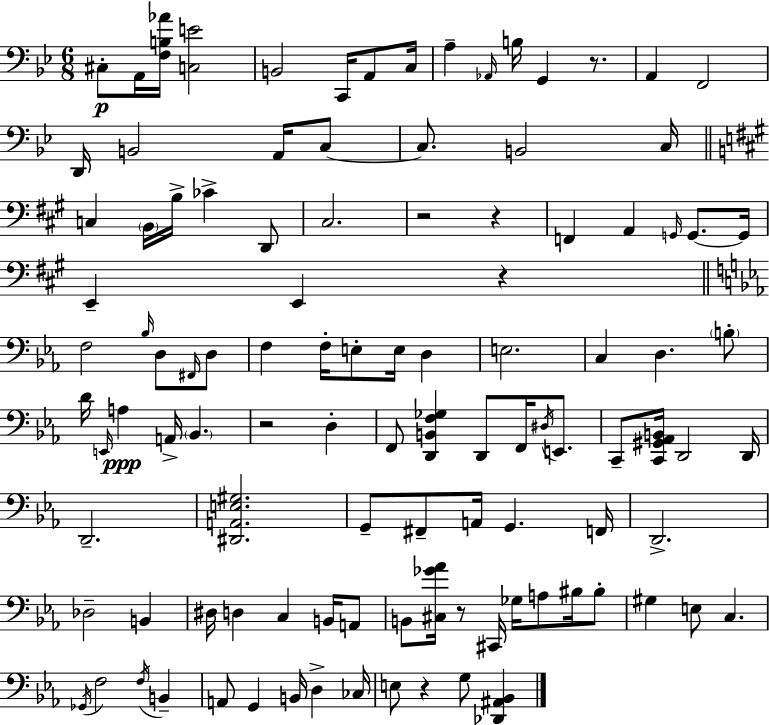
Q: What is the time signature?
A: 6/8